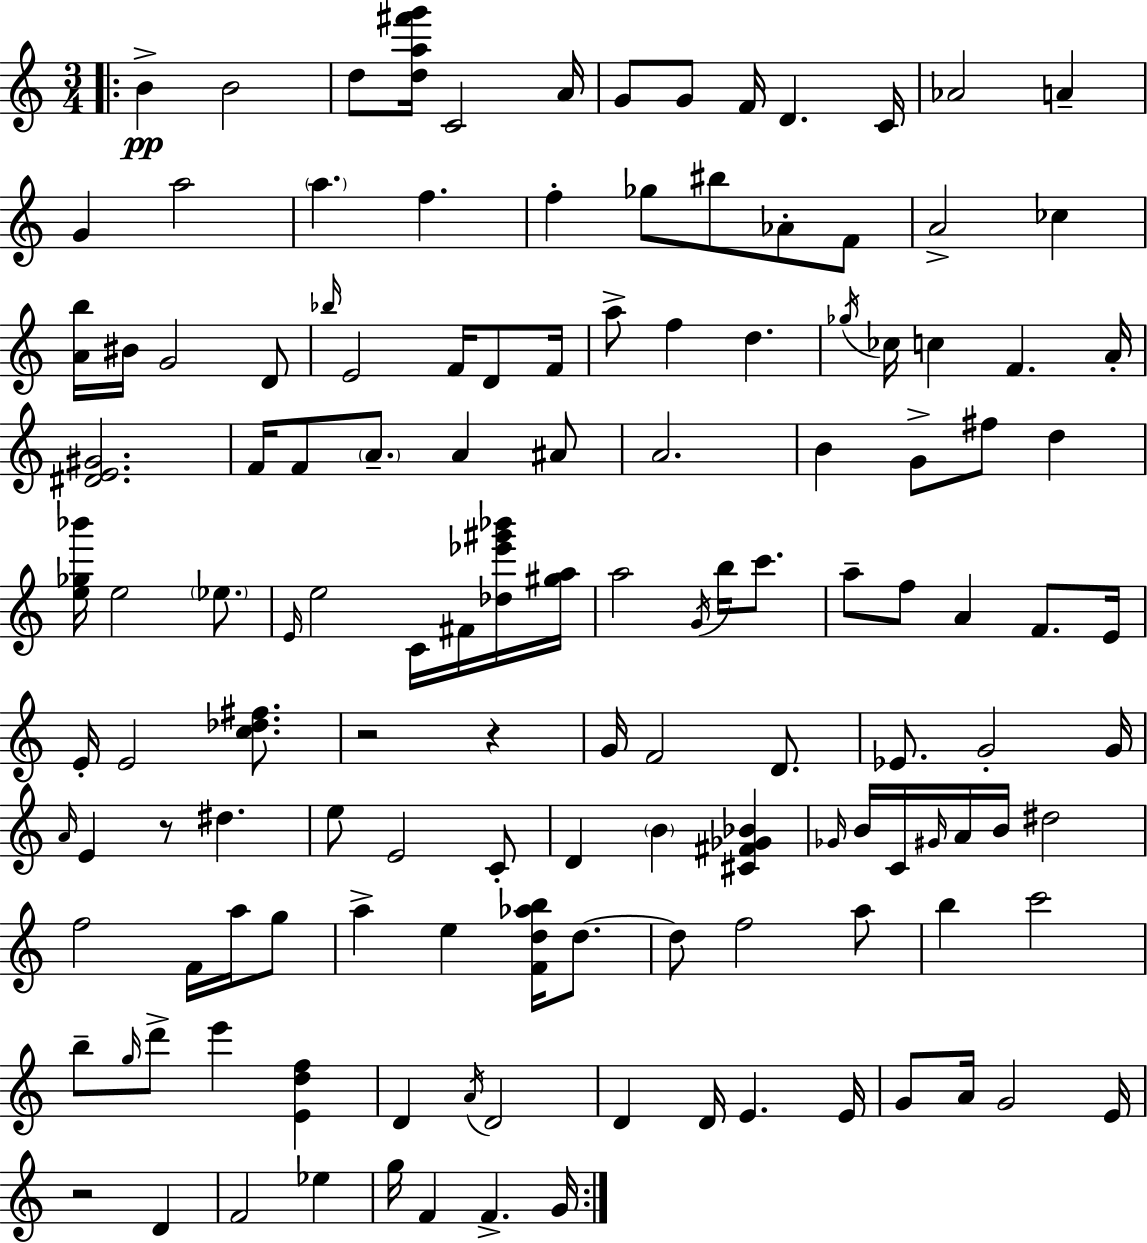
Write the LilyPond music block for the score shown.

{
  \clef treble
  \numericTimeSignature
  \time 3/4
  \key c \major
  \repeat volta 2 { \bar ".|:" b'4->\pp b'2 | d''8 <d'' a'' fis''' g'''>16 c'2 a'16 | g'8 g'8 f'16 d'4. c'16 | aes'2 a'4-- | \break g'4 a''2 | \parenthesize a''4. f''4. | f''4-. ges''8 bis''8 aes'8-. f'8 | a'2-> ces''4 | \break <a' b''>16 bis'16 g'2 d'8 | \grace { bes''16 } e'2 f'16 d'8 f'16 | a''8-> f''4 d''4. | \acciaccatura { ges''16 } ces''16 c''4 f'4. a'16-. | \break <dis' e' gis'>2. | f'16 f'8 \parenthesize a'8.-- a'4 ais'8 | a'2. | b'4 g'8-> fis''8 d''4 | \break <e'' ges'' bes'''>16 e''2 \parenthesize ees''8. | \grace { e'16 } e''2 c'16 fis'16 <des'' ees''' gis''' bes'''>16 <gis'' a''>16 | a''2 \acciaccatura { g'16 } b''16 c'''8. | a''8-- f''8 a'4 f'8. e'16 | \break e'16-. e'2 <c'' des'' fis''>8. | r2 r4 | g'16 f'2 d'8. | ees'8. g'2-. g'16 | \break \grace { a'16 } e'4 r8 dis''4. | e''8 e'2 c'8-. | d'4 \parenthesize b'4 <cis' fis' ges' bes'>4 | \grace { ges'16 } b'16 c'16 \grace { gis'16 } a'16 b'16 dis''2 | \break f''2 f'16 a''16 g''8 | a''4-> e''4 <f' d'' aes'' b''>16 d''8.~ | d''8 f''2 a''8 | b''4 c'''2 | \break b''8-- \grace { g''16 } d'''8-> e'''4 <e' d'' f''>4 | d'4 \acciaccatura { a'16 } d'2 | d'4 d'16 e'4. e'16 | g'8 a'16 g'2 e'16 | \break r2 d'4 | f'2 ees''4 | g''16 f'4 f'4.-> g'16 | }
}